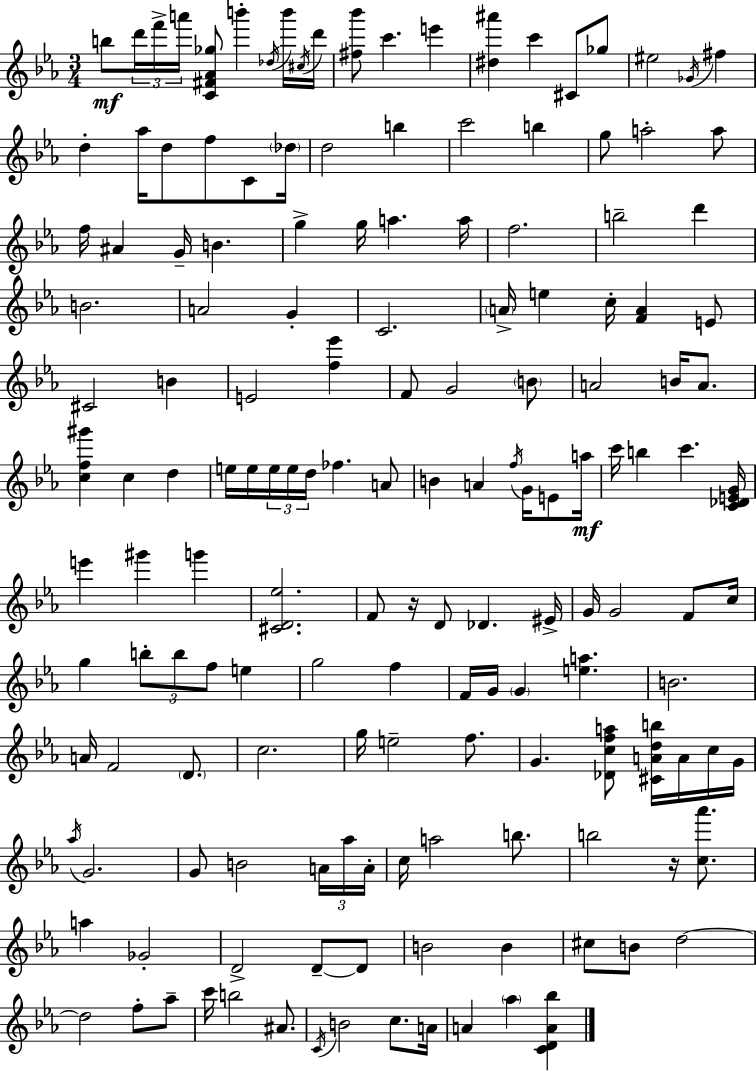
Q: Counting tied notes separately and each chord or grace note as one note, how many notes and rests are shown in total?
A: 157